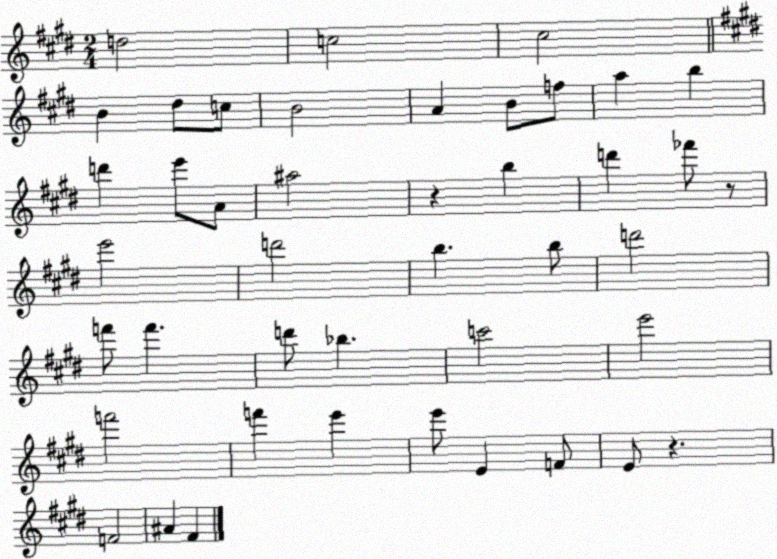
X:1
T:
M:2/4
L:1/8
K:E
=d4 | =c4 | c4 ||
K:E
B2 d =c | B4 | A2 B =f | a2 b2 |
=d'2 e' A | ^a4 | z2 b2 | =d'2 _f' z |
e'4 | =d'4 | b3 b | =d'4 |
=f' =f'3 | =d' _b3 | =c'4 | e'4 |
=f'4 | =f'2 e'2 | e' E2 =F | E z3 |
=F4 | ^A2 F2 |]